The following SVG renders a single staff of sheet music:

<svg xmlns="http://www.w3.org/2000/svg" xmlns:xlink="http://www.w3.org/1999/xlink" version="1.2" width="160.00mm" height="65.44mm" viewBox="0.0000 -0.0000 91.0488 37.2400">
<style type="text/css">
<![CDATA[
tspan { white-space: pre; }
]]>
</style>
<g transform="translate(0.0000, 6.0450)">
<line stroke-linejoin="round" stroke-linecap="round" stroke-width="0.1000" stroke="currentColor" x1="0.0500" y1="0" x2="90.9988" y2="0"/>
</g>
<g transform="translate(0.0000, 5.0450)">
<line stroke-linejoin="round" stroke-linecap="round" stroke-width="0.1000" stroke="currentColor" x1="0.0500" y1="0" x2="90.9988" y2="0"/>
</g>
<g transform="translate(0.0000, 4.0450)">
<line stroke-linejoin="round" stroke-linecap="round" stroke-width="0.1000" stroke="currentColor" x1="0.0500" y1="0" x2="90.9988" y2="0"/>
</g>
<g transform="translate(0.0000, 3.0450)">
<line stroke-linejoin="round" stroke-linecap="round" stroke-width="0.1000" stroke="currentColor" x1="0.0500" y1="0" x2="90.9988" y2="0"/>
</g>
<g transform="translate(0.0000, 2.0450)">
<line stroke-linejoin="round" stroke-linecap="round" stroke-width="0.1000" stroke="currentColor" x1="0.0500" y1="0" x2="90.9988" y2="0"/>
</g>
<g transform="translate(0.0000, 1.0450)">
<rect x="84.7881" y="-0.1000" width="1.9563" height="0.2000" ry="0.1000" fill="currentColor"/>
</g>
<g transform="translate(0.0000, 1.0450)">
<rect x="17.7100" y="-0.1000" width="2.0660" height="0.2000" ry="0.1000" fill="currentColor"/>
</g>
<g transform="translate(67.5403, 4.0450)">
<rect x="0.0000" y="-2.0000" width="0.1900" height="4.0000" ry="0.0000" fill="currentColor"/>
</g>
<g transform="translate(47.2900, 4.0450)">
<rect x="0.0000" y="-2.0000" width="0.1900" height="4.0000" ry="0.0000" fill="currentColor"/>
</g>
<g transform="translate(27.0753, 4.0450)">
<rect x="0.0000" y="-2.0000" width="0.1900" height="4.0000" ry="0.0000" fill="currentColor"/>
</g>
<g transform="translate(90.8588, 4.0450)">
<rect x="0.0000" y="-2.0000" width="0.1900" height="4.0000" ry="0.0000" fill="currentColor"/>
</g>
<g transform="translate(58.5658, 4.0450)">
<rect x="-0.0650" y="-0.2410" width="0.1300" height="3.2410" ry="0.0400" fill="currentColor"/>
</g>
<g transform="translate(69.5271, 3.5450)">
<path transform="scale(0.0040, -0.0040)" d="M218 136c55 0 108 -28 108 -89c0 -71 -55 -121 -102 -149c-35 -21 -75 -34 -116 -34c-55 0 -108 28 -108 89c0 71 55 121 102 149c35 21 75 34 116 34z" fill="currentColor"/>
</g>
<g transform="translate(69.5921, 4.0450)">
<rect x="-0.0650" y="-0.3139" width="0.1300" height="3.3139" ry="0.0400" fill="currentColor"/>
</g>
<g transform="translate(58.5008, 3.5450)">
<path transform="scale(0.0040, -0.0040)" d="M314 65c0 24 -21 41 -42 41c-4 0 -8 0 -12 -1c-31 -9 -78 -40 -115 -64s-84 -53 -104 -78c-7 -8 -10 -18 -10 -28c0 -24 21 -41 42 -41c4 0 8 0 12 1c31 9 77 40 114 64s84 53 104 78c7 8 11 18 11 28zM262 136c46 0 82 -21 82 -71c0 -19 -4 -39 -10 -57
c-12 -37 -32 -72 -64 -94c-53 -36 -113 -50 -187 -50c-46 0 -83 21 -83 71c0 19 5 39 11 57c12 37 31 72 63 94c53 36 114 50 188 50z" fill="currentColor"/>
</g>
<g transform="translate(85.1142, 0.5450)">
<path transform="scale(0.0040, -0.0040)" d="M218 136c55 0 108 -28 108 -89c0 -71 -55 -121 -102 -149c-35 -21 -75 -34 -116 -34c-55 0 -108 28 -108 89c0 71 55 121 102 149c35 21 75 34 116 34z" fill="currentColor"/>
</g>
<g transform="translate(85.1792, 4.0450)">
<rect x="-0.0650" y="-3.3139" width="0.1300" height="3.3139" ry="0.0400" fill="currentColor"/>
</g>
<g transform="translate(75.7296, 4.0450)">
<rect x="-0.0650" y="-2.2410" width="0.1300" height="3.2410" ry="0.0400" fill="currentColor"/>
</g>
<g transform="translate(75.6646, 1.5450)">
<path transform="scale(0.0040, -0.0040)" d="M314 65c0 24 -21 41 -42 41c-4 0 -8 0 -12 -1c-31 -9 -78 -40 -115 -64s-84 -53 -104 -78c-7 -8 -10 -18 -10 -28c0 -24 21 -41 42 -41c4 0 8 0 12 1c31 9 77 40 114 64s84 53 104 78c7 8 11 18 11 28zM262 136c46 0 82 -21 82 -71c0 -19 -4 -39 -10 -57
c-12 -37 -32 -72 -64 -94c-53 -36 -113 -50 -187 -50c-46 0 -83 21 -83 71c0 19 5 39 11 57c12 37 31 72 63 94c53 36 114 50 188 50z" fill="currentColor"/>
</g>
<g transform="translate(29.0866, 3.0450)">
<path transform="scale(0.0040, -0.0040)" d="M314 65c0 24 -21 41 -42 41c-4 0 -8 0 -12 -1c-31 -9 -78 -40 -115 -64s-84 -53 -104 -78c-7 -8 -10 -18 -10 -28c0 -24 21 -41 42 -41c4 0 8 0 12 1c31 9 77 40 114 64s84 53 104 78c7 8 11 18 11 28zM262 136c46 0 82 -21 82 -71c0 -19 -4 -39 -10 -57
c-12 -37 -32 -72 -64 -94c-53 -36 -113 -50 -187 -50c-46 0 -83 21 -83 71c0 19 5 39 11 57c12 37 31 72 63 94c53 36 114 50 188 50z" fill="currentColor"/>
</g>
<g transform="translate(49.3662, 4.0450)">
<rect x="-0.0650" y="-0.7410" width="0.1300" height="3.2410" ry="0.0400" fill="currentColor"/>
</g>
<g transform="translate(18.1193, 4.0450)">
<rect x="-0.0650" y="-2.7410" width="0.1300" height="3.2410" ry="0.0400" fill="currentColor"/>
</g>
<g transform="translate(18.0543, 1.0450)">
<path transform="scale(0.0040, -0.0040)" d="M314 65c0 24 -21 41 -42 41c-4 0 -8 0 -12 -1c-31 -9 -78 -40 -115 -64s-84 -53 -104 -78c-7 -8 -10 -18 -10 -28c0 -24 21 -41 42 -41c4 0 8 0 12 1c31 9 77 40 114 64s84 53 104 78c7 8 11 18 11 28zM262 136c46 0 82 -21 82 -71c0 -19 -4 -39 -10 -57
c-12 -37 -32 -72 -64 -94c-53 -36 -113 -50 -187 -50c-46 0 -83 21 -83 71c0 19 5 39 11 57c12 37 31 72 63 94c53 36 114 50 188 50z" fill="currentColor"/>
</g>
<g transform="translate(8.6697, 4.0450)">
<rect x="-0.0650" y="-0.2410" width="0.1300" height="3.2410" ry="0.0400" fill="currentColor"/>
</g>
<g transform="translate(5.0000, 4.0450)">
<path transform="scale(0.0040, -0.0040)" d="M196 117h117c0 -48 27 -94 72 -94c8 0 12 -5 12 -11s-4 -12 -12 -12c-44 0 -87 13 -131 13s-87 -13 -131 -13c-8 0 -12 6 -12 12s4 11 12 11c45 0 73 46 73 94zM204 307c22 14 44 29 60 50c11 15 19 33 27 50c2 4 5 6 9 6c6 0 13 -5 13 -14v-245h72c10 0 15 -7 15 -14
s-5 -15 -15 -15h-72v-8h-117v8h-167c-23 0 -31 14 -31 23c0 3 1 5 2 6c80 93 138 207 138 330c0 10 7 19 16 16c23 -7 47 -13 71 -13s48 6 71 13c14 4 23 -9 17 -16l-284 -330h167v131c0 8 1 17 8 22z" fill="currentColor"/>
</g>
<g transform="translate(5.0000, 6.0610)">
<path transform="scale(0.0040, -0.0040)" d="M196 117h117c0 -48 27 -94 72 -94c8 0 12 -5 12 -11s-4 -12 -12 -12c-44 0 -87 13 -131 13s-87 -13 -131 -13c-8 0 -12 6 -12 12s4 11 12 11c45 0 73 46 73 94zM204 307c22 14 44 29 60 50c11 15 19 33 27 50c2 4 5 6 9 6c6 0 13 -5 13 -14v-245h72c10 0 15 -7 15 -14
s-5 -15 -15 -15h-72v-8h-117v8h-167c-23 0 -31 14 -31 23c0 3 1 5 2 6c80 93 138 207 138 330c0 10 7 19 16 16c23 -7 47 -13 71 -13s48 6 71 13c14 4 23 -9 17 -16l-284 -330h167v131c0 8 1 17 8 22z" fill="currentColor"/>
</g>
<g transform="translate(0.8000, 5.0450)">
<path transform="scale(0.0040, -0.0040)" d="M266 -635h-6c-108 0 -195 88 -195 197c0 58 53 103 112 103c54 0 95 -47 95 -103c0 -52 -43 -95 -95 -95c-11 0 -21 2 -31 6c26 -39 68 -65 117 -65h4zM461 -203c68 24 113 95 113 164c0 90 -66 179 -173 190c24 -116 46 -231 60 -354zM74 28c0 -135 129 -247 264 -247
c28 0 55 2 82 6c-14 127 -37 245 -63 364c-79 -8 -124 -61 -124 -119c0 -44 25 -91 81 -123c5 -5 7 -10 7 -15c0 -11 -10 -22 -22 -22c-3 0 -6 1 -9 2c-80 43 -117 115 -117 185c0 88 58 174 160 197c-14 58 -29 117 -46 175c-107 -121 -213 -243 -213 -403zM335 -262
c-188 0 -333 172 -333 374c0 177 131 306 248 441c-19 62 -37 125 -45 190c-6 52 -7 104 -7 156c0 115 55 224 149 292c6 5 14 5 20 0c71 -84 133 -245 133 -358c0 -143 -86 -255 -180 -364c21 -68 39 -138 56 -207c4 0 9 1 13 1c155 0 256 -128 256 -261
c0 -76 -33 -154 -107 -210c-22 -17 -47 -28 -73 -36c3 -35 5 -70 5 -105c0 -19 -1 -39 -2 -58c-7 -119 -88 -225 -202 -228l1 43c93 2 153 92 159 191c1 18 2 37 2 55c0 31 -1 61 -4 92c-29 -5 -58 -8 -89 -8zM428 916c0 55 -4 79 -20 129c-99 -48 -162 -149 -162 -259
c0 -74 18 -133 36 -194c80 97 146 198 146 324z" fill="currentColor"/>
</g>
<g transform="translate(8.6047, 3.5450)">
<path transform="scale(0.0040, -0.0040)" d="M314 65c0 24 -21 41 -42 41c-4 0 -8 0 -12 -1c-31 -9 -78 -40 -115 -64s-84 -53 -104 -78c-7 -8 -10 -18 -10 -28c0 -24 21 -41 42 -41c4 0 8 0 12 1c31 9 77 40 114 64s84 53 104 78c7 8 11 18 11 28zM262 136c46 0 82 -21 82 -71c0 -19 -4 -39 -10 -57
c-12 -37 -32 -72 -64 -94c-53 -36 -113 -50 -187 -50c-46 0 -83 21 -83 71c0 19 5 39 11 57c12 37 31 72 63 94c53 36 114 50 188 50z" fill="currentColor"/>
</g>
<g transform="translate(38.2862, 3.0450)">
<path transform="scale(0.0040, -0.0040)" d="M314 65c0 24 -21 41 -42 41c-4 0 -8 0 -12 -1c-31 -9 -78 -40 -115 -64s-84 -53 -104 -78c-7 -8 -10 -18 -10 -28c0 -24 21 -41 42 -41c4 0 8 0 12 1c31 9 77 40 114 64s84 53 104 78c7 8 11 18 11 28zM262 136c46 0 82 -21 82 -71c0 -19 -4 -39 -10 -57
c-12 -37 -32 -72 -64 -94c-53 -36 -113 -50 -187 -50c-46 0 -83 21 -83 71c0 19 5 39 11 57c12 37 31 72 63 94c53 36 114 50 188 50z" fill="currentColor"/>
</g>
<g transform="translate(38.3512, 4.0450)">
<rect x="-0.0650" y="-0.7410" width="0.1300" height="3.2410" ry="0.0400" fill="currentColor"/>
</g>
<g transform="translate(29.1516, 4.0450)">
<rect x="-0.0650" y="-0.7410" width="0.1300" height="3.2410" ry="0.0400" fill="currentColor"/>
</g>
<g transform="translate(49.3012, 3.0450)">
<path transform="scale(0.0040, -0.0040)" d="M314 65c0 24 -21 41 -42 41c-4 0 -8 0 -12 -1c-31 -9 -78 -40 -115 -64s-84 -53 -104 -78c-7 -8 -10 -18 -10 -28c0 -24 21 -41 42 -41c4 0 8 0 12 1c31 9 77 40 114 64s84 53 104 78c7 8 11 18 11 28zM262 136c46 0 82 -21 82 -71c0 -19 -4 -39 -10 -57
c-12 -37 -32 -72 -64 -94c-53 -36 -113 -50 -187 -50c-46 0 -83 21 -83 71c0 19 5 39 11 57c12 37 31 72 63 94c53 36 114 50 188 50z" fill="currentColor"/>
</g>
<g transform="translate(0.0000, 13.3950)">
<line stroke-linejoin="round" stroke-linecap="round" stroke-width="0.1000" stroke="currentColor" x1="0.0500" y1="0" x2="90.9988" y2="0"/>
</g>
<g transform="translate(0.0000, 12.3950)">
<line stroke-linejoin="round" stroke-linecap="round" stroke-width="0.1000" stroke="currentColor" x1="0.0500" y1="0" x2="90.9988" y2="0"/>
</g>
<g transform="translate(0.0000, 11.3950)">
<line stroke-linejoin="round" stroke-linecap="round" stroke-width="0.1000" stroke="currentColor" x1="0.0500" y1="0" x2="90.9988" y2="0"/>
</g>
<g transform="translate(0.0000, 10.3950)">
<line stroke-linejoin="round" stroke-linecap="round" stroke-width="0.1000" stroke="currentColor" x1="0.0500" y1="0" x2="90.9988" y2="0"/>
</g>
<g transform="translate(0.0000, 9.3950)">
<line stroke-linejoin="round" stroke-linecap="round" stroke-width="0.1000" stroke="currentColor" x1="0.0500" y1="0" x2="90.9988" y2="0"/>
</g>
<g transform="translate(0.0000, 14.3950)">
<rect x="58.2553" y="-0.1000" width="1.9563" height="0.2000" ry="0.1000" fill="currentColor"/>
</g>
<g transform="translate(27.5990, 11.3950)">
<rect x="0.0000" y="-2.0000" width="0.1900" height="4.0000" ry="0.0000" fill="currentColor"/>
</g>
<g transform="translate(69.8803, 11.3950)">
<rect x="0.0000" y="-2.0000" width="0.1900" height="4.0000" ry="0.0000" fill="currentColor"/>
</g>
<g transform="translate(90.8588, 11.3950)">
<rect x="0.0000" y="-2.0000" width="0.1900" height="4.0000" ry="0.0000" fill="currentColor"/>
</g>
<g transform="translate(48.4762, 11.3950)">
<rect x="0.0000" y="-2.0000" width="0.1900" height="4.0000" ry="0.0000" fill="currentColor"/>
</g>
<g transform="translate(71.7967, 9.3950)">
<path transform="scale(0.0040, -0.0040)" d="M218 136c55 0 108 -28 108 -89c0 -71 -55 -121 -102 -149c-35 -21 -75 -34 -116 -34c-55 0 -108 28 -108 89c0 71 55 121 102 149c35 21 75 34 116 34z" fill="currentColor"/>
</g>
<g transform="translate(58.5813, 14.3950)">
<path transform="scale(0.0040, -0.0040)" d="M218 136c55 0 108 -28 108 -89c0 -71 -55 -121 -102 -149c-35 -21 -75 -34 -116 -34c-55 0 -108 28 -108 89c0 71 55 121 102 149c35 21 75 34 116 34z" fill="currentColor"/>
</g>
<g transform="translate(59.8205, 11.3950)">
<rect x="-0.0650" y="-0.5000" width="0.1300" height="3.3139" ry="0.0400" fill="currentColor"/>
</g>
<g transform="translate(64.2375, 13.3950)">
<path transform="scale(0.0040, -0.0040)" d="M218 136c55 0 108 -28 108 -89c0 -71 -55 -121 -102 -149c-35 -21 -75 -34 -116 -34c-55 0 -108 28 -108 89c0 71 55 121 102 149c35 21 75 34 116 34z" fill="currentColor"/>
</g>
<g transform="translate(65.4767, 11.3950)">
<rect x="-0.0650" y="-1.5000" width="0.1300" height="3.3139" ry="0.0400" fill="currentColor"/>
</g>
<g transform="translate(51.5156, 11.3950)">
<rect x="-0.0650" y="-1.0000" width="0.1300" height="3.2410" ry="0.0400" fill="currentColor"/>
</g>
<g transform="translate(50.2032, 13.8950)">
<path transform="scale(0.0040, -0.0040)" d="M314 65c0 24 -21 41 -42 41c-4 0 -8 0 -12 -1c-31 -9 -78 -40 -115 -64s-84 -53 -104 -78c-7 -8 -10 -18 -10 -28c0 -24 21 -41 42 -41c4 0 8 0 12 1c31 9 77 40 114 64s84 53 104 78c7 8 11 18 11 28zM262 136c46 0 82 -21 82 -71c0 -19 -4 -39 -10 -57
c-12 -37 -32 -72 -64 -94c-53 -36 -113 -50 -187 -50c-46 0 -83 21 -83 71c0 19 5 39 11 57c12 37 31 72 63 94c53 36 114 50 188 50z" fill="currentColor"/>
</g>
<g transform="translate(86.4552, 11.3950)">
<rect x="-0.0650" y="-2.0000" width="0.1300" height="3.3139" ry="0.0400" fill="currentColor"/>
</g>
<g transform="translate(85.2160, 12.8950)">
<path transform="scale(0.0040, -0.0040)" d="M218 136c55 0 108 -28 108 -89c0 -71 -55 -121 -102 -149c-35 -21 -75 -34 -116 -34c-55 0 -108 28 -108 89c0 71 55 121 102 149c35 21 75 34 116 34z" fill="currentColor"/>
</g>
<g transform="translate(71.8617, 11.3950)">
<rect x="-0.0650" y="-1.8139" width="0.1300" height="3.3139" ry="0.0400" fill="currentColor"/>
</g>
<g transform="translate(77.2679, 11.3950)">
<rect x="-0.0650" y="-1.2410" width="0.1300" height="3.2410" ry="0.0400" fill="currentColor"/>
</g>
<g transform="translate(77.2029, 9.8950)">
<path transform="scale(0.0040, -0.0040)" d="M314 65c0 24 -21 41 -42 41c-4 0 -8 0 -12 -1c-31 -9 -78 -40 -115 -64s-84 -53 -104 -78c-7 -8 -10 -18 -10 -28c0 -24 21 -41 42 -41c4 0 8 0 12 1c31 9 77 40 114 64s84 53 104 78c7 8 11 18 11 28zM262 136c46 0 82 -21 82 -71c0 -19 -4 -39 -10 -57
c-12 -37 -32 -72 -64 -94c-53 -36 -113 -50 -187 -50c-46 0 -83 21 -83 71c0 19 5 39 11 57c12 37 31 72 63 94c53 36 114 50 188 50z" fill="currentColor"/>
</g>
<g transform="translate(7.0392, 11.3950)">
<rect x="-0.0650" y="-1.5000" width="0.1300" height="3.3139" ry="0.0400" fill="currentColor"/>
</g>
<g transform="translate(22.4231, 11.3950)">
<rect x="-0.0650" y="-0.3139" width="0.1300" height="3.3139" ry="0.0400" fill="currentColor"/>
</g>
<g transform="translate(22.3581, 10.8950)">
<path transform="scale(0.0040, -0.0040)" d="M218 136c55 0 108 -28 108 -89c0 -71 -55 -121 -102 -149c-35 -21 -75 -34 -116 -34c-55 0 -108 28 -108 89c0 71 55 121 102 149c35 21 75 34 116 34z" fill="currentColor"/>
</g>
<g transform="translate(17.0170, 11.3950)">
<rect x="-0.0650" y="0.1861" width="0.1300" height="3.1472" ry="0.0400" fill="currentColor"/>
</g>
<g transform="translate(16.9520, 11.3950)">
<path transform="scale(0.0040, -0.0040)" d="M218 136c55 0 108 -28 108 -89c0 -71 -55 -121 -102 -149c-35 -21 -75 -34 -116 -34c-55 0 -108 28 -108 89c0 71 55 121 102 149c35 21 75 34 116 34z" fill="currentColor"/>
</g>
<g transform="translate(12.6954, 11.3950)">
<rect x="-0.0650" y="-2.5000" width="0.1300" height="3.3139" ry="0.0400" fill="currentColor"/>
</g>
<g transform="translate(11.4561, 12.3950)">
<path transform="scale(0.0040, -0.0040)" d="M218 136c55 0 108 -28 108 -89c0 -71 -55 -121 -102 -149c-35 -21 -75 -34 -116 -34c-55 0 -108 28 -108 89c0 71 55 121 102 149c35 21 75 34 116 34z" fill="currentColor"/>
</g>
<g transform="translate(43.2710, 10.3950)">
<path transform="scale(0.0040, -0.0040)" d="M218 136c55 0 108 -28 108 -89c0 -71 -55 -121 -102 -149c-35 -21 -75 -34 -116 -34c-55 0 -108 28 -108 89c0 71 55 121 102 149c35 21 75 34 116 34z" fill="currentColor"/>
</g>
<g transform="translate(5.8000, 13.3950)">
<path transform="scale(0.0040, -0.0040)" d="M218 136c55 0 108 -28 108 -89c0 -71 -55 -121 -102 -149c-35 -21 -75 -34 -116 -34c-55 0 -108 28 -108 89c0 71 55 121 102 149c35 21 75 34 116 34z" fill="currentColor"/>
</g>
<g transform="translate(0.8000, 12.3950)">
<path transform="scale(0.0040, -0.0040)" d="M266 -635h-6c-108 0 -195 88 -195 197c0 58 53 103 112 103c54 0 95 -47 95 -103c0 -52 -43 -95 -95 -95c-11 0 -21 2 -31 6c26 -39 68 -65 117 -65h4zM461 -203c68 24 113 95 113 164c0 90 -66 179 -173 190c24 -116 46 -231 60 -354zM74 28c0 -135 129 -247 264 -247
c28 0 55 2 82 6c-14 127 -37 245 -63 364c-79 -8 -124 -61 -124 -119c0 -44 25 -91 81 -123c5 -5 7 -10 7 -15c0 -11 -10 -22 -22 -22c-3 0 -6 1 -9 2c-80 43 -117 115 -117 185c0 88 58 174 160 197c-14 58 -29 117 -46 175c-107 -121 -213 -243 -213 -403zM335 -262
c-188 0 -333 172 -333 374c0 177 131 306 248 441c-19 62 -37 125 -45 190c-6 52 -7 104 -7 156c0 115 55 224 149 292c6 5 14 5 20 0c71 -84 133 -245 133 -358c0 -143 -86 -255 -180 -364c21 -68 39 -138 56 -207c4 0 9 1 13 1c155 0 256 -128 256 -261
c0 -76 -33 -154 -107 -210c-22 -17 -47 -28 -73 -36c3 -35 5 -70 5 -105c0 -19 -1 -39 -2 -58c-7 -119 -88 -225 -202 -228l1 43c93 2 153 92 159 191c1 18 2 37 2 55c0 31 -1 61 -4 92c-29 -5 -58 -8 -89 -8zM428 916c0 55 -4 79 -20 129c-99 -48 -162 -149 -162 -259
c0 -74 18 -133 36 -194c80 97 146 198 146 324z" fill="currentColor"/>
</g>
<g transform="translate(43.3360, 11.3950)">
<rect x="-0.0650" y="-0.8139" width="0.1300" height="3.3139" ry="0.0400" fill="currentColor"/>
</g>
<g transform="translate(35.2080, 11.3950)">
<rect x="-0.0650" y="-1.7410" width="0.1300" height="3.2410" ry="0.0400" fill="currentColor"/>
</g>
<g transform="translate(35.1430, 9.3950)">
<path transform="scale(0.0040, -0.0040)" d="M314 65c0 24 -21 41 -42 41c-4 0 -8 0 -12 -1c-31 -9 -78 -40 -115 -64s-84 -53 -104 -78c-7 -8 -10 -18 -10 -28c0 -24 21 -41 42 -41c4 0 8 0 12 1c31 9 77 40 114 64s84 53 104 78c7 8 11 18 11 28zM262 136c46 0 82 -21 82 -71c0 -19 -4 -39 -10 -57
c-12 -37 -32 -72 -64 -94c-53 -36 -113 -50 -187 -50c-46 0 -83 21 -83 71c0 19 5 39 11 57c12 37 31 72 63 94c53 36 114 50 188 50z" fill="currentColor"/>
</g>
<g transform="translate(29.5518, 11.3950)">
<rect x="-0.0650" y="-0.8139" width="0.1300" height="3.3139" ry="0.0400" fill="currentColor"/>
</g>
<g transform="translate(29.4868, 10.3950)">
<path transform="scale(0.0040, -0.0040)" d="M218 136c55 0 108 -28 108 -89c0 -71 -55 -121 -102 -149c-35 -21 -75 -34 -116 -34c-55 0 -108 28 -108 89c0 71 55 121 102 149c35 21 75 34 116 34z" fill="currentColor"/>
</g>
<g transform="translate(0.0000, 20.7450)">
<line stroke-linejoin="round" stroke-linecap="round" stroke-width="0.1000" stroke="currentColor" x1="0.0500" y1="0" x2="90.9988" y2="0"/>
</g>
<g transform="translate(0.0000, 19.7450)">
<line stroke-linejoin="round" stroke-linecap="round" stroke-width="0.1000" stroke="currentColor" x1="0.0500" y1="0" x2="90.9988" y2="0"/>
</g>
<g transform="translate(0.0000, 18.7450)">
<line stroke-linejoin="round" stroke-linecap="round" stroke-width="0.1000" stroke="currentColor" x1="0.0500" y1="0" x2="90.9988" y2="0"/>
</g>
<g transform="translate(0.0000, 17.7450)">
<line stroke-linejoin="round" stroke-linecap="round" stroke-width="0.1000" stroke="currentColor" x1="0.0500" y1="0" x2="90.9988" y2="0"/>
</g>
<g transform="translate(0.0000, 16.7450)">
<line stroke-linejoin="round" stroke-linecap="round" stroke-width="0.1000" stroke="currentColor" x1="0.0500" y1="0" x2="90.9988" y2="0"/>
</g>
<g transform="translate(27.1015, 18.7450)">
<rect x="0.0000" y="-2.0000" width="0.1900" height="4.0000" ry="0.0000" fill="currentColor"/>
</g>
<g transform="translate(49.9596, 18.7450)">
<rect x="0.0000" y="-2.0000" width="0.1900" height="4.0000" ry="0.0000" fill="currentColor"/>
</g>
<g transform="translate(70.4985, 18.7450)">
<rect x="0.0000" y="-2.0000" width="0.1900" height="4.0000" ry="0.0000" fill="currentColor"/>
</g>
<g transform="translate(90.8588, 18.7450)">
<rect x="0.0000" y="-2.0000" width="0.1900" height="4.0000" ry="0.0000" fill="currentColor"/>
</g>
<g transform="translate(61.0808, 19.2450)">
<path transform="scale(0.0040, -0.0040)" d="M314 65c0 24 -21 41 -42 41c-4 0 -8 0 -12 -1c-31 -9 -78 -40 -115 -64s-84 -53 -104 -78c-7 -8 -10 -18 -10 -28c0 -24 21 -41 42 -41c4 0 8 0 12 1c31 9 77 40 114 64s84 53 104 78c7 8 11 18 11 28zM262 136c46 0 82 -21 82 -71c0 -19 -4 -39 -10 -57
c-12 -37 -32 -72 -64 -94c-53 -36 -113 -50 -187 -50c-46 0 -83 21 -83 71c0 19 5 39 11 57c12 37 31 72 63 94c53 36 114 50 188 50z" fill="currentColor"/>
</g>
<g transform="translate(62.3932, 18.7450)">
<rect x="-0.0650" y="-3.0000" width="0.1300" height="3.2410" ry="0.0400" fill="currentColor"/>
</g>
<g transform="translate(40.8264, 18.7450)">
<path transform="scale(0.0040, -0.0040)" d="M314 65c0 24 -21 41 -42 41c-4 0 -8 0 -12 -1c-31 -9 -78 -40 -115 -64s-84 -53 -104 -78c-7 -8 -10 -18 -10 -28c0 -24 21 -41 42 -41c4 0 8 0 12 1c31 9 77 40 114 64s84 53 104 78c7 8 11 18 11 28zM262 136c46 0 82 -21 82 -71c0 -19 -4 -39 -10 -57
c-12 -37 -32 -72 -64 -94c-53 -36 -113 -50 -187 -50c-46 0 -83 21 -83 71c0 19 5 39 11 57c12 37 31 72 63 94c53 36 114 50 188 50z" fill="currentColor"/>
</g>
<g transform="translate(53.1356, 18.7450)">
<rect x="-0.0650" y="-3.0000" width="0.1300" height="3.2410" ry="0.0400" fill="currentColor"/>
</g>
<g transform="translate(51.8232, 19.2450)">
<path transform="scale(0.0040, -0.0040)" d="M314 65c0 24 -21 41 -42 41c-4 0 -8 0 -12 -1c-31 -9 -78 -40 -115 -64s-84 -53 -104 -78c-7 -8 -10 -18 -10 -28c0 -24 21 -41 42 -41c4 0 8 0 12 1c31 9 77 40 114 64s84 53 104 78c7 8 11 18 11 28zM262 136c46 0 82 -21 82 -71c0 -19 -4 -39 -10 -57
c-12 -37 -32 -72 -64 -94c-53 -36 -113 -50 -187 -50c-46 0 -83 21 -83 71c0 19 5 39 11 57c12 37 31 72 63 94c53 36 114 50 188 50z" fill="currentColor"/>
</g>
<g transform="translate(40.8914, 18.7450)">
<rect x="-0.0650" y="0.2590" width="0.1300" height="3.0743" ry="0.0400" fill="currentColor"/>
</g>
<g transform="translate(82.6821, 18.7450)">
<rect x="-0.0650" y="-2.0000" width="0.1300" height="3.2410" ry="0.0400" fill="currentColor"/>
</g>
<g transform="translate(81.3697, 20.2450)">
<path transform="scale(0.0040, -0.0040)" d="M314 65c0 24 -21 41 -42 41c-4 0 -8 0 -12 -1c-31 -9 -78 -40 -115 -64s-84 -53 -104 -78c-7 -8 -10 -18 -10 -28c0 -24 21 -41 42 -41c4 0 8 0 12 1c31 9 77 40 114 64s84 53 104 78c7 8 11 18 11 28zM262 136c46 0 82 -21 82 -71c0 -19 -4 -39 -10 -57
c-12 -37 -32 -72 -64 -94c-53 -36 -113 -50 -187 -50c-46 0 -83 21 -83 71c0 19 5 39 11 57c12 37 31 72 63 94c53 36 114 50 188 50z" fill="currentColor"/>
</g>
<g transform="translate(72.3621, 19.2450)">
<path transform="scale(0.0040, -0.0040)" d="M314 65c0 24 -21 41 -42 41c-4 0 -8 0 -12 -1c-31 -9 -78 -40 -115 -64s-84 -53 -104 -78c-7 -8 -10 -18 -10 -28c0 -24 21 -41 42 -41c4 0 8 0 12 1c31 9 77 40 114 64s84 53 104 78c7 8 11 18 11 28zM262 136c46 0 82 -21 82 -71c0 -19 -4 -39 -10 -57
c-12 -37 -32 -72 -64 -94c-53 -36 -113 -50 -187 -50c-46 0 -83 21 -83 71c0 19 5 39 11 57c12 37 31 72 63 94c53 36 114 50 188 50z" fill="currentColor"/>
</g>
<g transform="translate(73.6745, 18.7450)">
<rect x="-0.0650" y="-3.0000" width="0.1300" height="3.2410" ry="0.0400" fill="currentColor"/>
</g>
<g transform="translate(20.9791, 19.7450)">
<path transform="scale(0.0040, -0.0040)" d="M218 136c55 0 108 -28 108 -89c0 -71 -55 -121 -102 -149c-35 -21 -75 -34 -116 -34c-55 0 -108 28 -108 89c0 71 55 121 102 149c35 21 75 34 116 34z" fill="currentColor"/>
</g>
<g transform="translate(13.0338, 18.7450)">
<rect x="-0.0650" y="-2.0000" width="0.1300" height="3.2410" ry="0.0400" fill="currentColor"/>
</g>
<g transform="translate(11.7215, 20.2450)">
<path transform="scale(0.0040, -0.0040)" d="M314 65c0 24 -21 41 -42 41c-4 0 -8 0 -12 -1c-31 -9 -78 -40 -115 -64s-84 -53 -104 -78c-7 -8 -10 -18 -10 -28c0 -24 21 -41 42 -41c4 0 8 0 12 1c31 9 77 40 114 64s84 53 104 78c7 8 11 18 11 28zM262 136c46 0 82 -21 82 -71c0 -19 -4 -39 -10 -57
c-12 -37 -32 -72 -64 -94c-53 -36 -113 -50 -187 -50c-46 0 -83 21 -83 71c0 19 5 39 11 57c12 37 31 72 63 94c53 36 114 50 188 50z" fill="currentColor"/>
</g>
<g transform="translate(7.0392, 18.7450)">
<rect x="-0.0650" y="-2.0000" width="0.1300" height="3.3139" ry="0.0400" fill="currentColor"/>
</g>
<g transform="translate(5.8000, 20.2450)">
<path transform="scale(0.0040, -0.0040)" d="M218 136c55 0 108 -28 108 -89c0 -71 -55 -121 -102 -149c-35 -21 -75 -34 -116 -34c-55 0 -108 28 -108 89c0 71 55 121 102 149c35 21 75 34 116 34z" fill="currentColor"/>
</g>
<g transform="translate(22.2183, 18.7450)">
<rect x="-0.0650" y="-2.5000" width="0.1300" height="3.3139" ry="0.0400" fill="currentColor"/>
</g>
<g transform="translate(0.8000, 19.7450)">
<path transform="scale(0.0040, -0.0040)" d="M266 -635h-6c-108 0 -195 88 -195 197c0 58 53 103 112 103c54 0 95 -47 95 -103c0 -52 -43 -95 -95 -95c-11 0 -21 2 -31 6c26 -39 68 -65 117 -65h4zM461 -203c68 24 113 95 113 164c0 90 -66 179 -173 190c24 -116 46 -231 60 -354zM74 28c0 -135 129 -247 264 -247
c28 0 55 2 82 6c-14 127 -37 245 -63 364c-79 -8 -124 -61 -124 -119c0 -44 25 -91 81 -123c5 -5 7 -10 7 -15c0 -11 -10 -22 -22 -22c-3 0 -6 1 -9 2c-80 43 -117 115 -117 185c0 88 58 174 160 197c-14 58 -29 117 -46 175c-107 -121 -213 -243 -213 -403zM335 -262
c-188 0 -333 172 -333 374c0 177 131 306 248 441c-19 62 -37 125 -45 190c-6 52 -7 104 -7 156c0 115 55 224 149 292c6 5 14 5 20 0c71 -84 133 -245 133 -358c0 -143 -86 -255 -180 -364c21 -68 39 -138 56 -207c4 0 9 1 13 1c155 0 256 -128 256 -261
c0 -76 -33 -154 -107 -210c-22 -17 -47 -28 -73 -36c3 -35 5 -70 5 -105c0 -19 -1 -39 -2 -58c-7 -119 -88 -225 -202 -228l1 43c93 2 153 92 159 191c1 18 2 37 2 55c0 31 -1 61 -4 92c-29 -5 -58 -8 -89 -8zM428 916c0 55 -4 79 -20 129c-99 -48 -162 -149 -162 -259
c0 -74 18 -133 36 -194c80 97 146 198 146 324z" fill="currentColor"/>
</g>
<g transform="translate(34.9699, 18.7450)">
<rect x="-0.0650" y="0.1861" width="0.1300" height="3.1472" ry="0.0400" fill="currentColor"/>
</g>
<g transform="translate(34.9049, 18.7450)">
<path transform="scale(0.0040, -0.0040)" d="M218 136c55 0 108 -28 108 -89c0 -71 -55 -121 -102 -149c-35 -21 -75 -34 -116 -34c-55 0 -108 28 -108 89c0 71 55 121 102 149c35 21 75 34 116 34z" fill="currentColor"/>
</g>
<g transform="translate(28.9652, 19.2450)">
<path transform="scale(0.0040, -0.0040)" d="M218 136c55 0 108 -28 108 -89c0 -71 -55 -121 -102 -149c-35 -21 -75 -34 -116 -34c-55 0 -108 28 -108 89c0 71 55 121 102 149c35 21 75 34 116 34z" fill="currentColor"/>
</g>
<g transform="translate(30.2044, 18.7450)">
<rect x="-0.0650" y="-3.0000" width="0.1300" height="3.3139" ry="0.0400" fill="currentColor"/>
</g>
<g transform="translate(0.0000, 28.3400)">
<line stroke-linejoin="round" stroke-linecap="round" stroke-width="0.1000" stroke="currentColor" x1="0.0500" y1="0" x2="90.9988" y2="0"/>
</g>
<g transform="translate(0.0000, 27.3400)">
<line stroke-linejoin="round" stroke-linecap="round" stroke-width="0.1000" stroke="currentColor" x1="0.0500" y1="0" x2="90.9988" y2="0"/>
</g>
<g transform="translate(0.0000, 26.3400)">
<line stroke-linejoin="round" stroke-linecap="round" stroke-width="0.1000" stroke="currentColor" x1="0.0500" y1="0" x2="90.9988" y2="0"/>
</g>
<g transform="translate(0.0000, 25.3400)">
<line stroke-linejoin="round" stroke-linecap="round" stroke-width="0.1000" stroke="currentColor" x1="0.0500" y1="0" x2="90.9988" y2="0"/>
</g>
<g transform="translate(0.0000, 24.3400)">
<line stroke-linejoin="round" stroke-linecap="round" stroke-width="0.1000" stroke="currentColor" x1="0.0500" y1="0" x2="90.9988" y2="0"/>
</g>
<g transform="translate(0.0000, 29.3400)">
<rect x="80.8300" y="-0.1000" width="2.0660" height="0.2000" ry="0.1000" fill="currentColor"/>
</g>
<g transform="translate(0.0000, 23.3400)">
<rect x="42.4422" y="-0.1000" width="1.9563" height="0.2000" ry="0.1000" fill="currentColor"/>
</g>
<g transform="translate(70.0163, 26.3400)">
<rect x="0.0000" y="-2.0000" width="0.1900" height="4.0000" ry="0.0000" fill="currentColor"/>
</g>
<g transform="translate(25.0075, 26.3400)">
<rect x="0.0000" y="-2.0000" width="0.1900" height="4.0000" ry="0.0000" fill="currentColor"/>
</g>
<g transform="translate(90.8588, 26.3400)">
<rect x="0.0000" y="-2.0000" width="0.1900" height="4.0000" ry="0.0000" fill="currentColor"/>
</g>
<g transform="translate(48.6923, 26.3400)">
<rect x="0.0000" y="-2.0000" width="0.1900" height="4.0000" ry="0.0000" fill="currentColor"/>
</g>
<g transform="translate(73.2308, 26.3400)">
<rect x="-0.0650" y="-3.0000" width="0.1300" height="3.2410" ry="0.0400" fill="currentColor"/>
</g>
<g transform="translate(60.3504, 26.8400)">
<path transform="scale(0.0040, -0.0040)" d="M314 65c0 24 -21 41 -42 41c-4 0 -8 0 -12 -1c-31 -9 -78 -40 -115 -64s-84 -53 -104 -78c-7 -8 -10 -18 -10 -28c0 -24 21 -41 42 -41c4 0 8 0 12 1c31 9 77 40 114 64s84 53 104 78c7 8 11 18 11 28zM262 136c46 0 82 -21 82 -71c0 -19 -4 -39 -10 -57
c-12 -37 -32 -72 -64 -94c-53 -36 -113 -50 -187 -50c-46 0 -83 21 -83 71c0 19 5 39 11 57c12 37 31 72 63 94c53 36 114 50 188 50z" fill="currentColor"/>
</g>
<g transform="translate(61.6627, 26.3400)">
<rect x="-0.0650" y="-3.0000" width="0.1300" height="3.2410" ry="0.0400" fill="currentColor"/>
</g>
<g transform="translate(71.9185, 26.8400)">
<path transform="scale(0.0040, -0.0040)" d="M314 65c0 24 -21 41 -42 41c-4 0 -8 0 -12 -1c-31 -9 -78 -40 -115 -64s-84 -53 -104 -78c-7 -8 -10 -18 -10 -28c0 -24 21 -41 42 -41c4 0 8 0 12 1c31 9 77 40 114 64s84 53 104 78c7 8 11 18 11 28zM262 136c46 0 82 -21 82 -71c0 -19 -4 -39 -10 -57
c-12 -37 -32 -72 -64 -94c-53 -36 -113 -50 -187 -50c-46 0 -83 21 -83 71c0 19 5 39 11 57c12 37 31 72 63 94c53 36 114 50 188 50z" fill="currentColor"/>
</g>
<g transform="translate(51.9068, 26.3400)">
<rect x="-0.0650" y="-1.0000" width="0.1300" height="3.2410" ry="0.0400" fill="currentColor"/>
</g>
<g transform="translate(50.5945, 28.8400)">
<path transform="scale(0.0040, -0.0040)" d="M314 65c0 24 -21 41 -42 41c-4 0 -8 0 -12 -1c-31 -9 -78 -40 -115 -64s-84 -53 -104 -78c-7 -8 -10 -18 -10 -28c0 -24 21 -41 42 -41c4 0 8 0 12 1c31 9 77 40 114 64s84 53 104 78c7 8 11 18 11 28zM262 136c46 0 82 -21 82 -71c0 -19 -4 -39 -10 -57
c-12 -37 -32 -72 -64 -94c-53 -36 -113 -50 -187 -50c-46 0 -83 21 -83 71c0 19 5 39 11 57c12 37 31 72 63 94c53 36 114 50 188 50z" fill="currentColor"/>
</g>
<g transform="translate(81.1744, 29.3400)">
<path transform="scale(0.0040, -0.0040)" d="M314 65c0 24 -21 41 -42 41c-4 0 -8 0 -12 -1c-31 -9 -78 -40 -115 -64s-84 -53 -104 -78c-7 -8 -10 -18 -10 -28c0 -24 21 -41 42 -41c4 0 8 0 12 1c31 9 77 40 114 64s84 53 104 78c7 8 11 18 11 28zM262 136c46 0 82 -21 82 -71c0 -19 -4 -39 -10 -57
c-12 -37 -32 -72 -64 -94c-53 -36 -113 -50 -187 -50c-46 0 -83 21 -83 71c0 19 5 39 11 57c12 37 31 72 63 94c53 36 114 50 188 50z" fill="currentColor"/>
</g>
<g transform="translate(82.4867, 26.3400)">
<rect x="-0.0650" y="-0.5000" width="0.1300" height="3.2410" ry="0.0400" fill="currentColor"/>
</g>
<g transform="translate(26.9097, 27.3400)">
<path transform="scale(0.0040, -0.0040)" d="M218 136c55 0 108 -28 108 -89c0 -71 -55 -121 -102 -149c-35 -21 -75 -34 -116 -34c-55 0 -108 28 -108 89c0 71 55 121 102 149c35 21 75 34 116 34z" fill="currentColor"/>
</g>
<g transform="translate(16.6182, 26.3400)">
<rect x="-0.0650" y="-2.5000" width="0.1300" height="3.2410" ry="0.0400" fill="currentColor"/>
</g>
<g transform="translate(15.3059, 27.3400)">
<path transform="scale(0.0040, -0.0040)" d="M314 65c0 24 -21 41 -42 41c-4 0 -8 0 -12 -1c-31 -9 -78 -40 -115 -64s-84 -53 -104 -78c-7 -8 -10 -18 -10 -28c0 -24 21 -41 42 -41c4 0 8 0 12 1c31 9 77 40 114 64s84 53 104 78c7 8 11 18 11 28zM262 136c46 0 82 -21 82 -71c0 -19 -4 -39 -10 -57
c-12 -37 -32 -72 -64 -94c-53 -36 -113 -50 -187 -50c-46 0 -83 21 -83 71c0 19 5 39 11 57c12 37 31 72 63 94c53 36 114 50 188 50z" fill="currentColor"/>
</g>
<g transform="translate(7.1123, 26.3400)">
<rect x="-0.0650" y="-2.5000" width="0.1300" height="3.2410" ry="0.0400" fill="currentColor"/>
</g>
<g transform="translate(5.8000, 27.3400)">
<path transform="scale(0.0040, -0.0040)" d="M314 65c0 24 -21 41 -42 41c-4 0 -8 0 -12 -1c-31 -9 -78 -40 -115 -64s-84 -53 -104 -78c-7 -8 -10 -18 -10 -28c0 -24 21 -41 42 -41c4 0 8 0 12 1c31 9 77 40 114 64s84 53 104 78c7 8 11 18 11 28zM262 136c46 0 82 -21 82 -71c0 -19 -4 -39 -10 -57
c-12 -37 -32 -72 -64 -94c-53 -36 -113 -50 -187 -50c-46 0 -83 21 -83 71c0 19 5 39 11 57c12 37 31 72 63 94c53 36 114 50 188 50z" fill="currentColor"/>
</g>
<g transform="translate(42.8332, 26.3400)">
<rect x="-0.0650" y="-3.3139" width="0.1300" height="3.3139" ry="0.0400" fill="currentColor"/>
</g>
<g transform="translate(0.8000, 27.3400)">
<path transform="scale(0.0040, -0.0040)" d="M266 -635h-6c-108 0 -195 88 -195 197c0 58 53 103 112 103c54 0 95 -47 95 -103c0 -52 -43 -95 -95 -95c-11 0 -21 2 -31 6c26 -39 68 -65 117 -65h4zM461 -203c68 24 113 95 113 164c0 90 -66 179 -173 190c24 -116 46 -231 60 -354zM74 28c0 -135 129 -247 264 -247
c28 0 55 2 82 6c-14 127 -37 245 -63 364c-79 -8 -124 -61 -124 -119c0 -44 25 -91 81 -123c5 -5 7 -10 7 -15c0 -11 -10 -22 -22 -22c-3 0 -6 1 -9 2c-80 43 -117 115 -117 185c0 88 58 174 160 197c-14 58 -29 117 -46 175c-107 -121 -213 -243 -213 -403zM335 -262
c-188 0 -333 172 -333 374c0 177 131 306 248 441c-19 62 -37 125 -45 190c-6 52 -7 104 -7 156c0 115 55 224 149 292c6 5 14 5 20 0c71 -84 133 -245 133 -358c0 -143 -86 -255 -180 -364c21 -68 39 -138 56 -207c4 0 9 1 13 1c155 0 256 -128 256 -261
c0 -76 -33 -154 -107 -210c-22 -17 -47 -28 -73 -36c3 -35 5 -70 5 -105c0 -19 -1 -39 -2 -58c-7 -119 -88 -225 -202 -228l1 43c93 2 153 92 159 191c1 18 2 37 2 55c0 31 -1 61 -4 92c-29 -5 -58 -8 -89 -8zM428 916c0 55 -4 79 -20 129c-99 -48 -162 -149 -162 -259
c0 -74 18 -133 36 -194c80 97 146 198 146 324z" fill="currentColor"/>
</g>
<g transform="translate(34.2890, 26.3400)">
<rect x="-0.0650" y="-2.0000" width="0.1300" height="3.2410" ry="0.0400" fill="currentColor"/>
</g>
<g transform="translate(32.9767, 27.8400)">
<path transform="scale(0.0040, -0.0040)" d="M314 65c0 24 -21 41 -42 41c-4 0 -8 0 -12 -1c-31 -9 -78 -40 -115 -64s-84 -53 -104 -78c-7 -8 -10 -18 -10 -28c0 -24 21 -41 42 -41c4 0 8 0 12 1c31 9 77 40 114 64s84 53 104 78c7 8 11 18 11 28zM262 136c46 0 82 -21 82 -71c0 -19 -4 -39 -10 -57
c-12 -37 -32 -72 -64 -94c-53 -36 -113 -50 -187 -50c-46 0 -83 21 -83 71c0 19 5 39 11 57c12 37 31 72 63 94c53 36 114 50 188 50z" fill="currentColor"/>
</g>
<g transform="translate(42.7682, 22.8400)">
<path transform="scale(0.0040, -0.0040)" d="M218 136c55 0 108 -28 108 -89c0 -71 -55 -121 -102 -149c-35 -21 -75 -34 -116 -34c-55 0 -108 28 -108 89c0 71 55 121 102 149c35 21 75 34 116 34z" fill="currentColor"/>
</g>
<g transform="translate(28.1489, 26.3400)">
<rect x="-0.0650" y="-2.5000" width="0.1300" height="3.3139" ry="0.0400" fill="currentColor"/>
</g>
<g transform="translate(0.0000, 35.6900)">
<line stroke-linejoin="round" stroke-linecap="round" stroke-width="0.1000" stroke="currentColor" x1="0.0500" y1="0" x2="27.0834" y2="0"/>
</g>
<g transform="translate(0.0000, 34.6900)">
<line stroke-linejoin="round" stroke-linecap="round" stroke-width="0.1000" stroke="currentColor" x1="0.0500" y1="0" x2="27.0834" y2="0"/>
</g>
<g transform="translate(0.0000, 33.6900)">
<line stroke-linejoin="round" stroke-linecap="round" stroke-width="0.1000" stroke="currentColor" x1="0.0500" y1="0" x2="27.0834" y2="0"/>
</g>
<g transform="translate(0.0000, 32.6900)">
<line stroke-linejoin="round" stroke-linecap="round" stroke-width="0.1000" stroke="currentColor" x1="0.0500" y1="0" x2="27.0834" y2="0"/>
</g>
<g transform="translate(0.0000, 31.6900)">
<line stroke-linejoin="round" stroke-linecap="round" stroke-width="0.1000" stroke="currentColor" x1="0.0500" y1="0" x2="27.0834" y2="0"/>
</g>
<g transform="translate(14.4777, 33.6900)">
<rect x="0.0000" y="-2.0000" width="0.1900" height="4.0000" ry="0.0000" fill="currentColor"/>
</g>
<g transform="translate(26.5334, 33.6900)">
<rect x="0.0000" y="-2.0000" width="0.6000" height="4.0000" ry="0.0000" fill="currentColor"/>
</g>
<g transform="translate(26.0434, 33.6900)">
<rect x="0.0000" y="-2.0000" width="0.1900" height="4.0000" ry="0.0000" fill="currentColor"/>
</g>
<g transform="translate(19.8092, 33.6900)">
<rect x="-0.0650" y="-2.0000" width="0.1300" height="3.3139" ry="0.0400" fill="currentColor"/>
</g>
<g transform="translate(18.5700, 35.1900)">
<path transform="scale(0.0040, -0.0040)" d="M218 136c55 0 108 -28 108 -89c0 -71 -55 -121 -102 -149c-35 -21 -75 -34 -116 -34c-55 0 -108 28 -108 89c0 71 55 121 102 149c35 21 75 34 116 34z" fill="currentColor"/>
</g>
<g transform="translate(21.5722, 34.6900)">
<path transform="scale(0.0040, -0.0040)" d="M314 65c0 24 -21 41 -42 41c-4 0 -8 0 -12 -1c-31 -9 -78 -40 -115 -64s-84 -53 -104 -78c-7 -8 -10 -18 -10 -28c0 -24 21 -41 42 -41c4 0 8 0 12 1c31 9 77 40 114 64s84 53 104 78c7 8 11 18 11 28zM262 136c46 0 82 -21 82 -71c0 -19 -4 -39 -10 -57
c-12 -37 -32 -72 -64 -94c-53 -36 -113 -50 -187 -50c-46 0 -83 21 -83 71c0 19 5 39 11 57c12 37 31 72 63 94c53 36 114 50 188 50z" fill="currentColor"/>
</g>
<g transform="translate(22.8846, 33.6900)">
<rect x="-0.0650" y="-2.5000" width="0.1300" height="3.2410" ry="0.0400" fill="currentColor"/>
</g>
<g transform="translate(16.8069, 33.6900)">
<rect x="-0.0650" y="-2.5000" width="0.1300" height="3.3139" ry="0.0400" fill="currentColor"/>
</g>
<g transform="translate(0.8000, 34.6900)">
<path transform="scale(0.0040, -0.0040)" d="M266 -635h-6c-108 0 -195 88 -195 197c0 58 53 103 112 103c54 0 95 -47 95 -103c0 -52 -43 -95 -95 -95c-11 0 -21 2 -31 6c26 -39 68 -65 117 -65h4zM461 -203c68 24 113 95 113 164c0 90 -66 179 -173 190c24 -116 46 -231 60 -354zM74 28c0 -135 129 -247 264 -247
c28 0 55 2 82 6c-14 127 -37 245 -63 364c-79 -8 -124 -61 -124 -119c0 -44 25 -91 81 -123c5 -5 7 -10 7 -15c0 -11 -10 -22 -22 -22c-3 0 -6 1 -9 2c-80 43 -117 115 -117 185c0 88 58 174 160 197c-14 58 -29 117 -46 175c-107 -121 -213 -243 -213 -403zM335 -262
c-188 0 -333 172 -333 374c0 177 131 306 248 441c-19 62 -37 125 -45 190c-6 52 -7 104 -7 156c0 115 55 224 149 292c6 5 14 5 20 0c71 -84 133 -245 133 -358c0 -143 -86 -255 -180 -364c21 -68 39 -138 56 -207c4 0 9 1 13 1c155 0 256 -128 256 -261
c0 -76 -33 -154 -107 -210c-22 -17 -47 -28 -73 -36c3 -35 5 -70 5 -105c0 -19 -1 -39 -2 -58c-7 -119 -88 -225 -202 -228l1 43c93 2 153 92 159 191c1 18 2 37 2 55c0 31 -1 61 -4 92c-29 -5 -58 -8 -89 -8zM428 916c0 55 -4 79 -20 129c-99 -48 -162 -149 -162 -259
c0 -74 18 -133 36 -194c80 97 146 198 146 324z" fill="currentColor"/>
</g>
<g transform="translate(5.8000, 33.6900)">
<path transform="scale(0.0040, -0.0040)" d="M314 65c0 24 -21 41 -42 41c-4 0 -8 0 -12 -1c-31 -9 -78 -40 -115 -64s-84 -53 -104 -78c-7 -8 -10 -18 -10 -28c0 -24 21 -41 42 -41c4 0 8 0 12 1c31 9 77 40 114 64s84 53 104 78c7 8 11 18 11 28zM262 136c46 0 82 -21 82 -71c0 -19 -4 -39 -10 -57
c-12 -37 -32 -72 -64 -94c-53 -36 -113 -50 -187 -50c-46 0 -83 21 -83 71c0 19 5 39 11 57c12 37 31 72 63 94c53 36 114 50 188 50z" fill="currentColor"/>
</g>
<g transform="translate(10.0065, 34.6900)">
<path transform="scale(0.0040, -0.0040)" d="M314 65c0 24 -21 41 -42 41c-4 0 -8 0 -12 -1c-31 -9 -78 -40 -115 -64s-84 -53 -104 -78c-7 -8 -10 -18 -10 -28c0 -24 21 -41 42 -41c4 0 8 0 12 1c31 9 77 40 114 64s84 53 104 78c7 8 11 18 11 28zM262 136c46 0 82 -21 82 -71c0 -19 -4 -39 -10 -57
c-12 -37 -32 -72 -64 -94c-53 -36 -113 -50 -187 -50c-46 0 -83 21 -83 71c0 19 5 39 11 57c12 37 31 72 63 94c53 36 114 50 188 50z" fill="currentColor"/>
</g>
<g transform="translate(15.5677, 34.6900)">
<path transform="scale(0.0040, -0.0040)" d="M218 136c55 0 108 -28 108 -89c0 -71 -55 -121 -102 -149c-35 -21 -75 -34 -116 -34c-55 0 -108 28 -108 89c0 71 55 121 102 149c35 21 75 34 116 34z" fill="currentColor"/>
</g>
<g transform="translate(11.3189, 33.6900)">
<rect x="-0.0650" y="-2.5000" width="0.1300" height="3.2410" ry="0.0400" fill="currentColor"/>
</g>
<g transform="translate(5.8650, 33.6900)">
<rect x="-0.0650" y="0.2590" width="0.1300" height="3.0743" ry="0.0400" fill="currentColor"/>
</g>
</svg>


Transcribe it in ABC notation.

X:1
T:
M:4/4
L:1/8
K:C
c4 a4 | d4 d4 | d4 c4 | c2 g4 b2 |
E2 G2 B2 c2 | d2 f4 d2 | D4 C2 E2 | f2 e4 F2 |
F2 F4 G2 | A2 B2 B4 | A4 A4 | A4 F4 |
G4 G4 | G2 F4 b2 | D4 A4 | A4 C4 |
B4 G4 | G2 F2 G4 |]